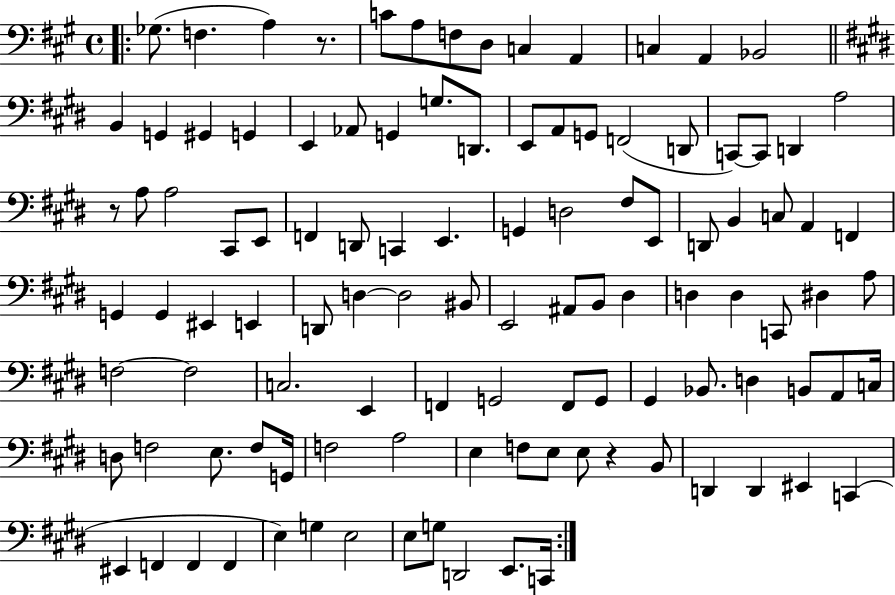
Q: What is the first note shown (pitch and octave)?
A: Gb3